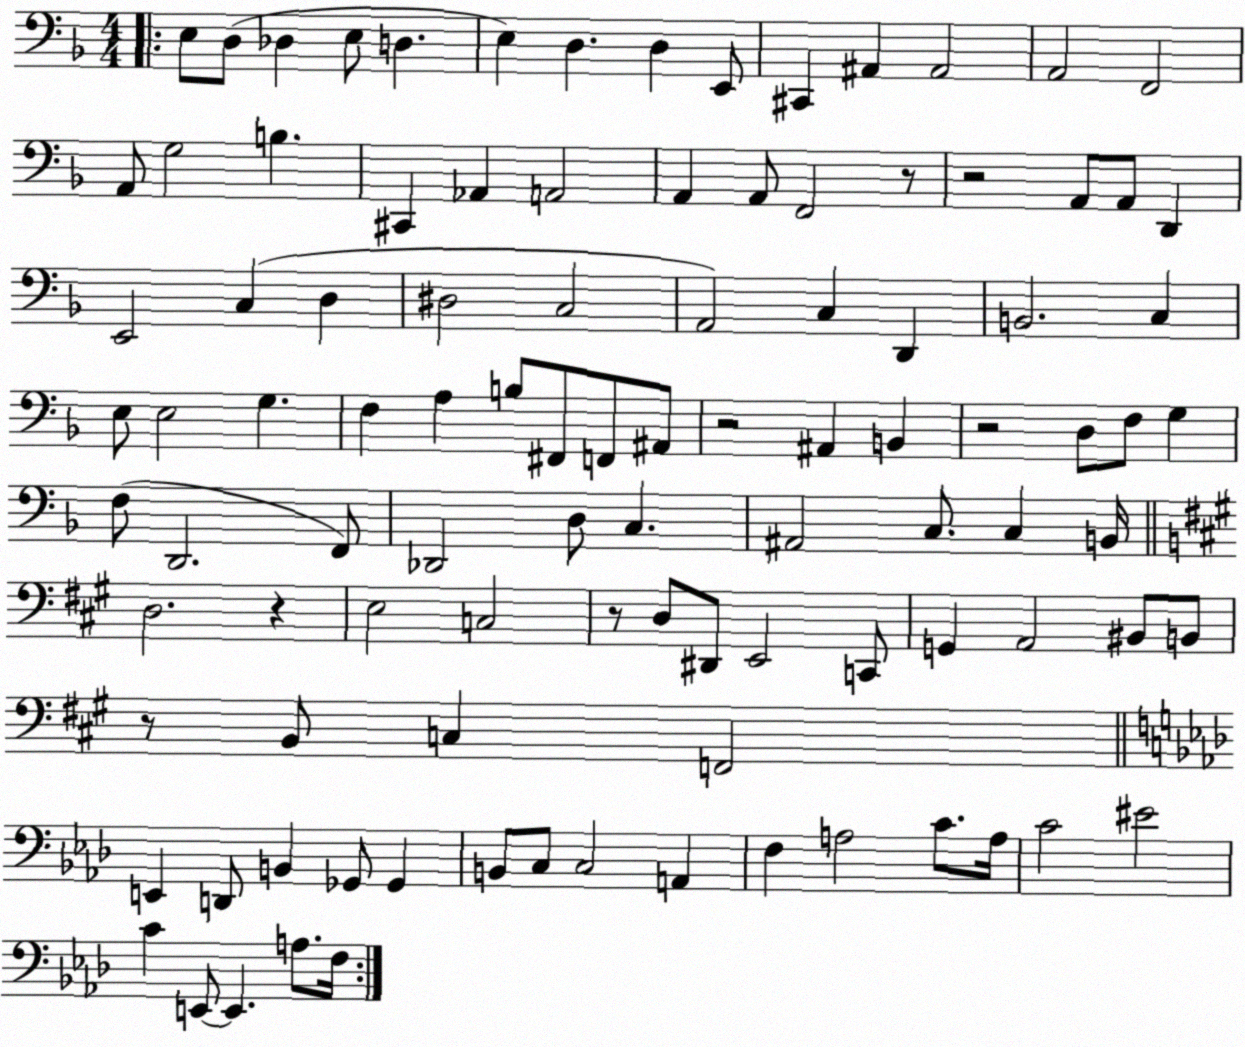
X:1
T:
M:4/4
L:1/8
K:F clef=bass
|: E, (D, _D,2 E, =D,3 | E,2) D,3 D,2 E,, | ^C,,2 ^A,,2 ^A,,4 | A,,4 F,,4 |
A,, G,4 =B,3 | ^C,,2 _A,,2 =A,,4 | A,,2 A,, F,,4 z | z4 A,, A,, D,,2 |
E,,4 (C,2 D,2 | ^D,4 C,4 | A,,4) C,2 D,,2 | =B,,6 C,2 |
E, E,4 G,3 | F,2 A,2 =B, ^F,, =F,, ^A,, | z4 ^A,,2 =B,,2 | z4 D, F, G,2 |
(F, D,,6 F,,) | _D,,4 =D, C,3 | ^A,,4 C,3/2 C,2 =B,,/2 ||
K:A clef=bass
D,6 z2 | E,4 =C,4 | z D, ^D,, E,,4 =C,, | =G,,2 A,,4 ^B,, =B,, |
z B,, =C,2 =F,,4 ||
K:Ab clef=bass
=E,,2 =D,, =B,,2 _G,, _G,,2 | =B,, C, C,4 =A,,2 | F,2 =A,4 C3/2 =A,/2 | C4 ^E4 |
C2 =E,,- =E,,3 =A,3/2 F,/2 :|